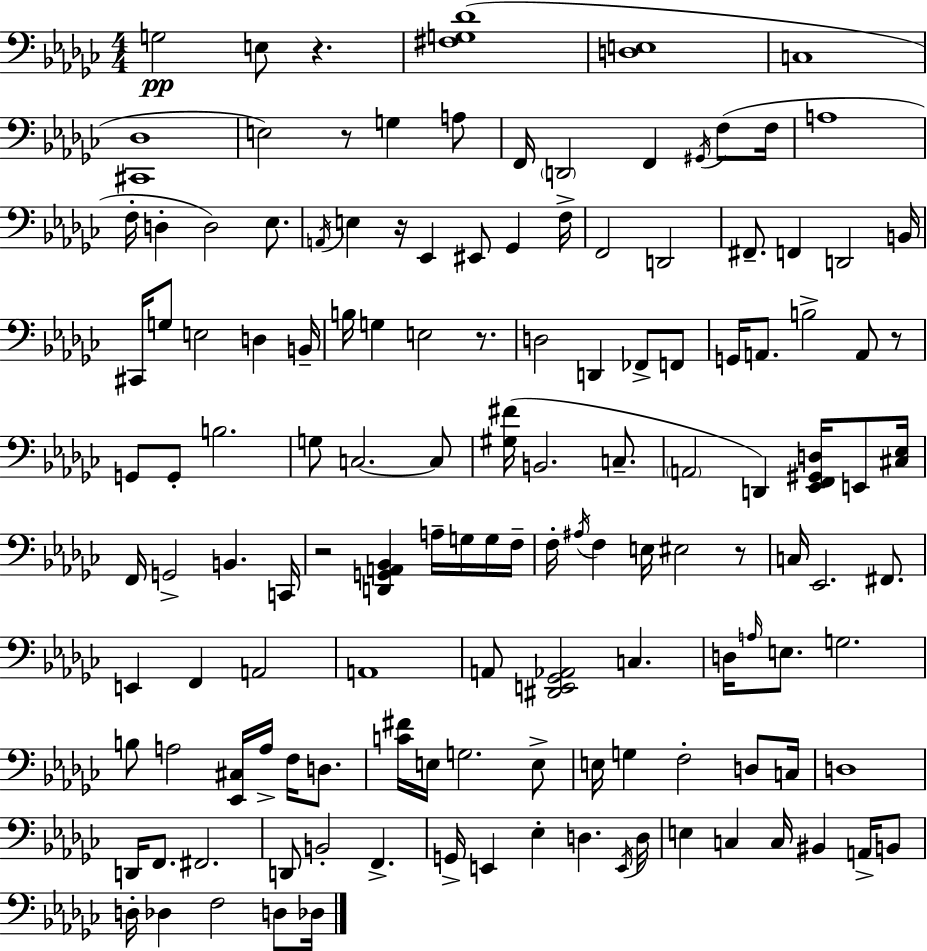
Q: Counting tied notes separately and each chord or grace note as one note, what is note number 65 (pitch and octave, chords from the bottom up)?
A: B2